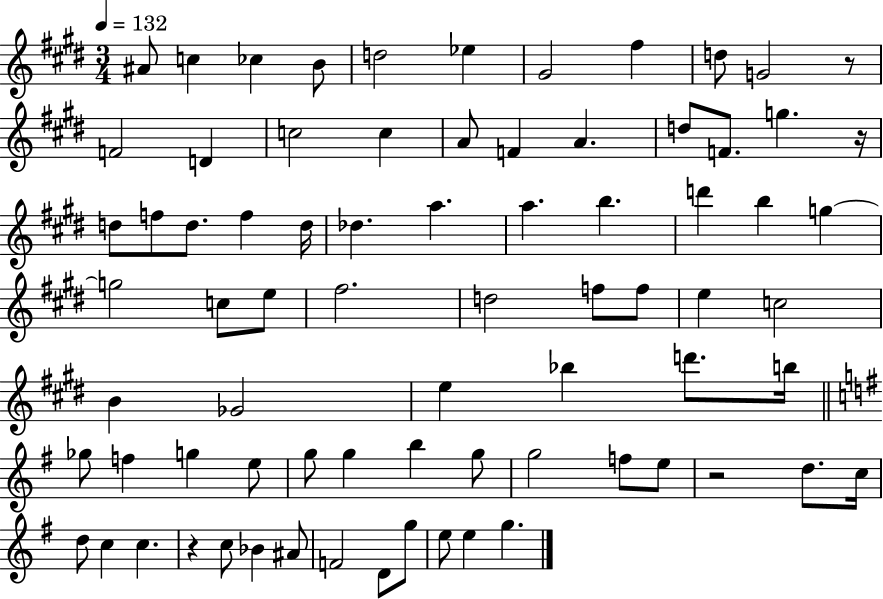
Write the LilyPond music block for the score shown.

{
  \clef treble
  \numericTimeSignature
  \time 3/4
  \key e \major
  \tempo 4 = 132
  ais'8 c''4 ces''4 b'8 | d''2 ees''4 | gis'2 fis''4 | d''8 g'2 r8 | \break f'2 d'4 | c''2 c''4 | a'8 f'4 a'4. | d''8 f'8. g''4. r16 | \break d''8 f''8 d''8. f''4 d''16 | des''4. a''4. | a''4. b''4. | d'''4 b''4 g''4~ | \break g''2 c''8 e''8 | fis''2. | d''2 f''8 f''8 | e''4 c''2 | \break b'4 ges'2 | e''4 bes''4 d'''8. b''16 | \bar "||" \break \key e \minor ges''8 f''4 g''4 e''8 | g''8 g''4 b''4 g''8 | g''2 f''8 e''8 | r2 d''8. c''16 | \break d''8 c''4 c''4. | r4 c''8 bes'4 ais'8 | f'2 d'8 g''8 | e''8 e''4 g''4. | \break \bar "|."
}